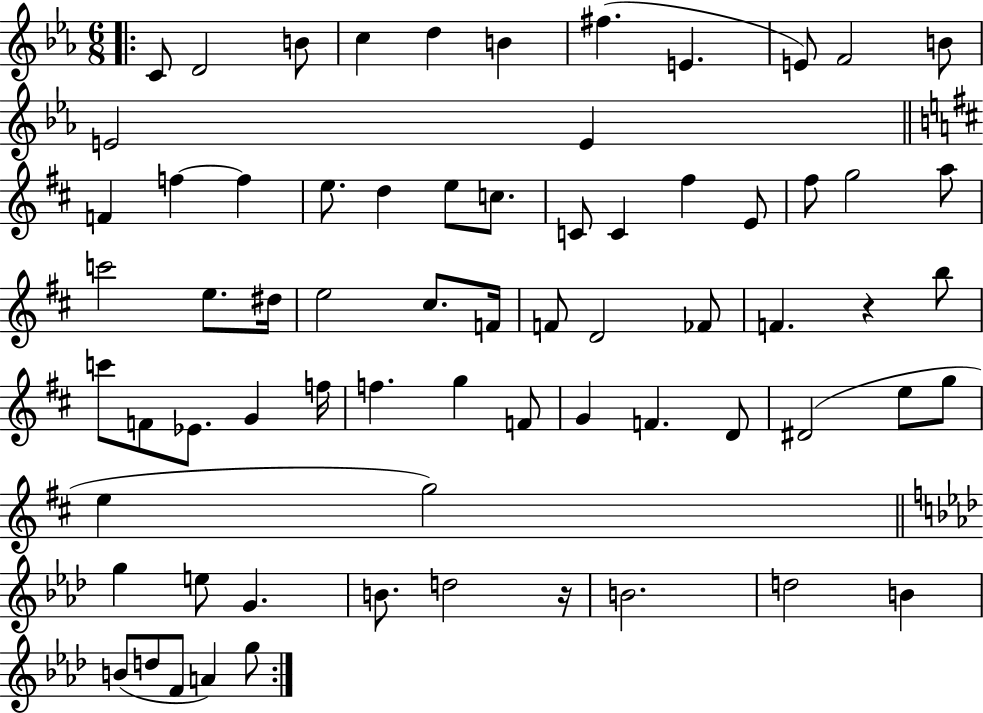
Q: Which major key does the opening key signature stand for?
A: Eb major